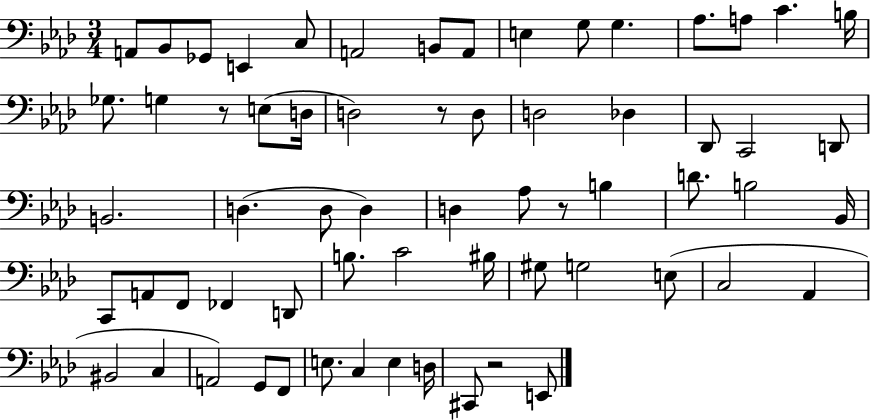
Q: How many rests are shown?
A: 4